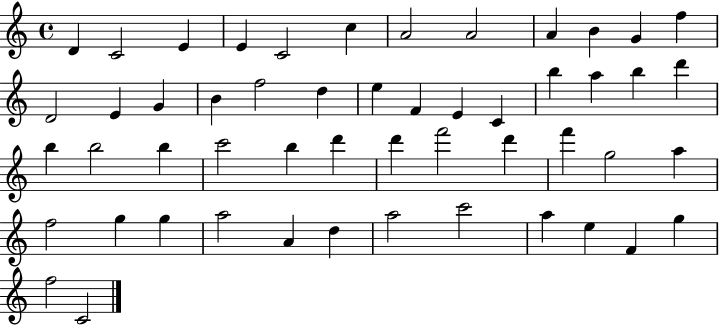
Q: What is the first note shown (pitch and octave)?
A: D4